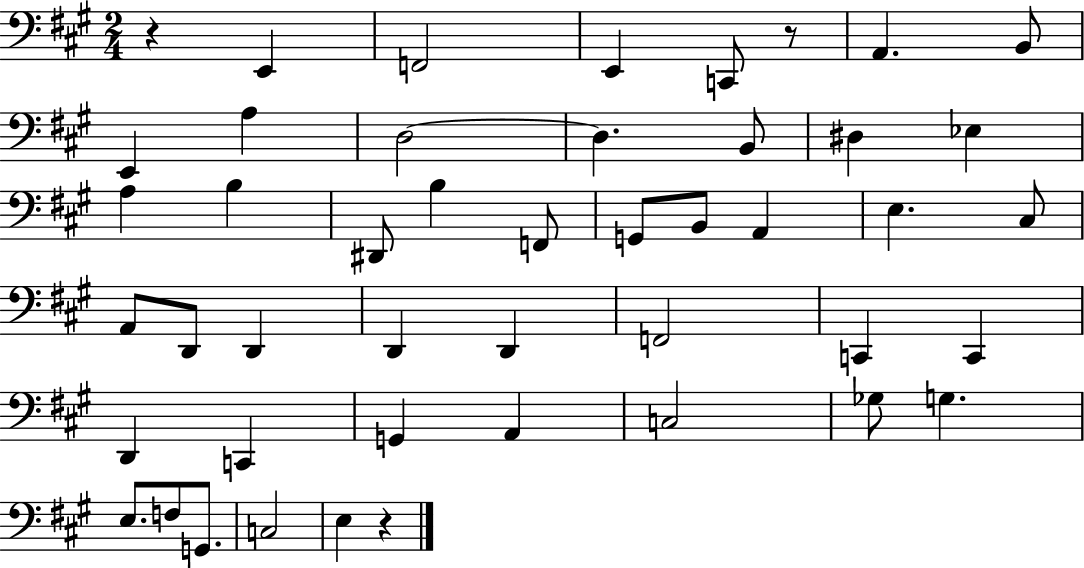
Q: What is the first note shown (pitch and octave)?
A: E2